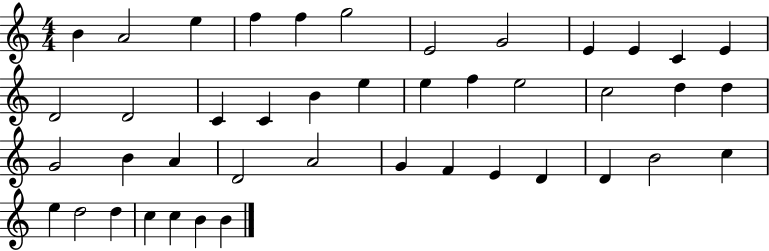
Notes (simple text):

B4/q A4/h E5/q F5/q F5/q G5/h E4/h G4/h E4/q E4/q C4/q E4/q D4/h D4/h C4/q C4/q B4/q E5/q E5/q F5/q E5/h C5/h D5/q D5/q G4/h B4/q A4/q D4/h A4/h G4/q F4/q E4/q D4/q D4/q B4/h C5/q E5/q D5/h D5/q C5/q C5/q B4/q B4/q